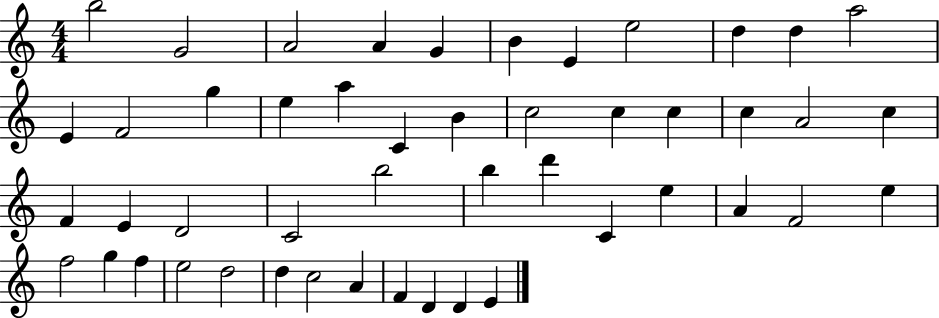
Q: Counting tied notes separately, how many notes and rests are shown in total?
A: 48